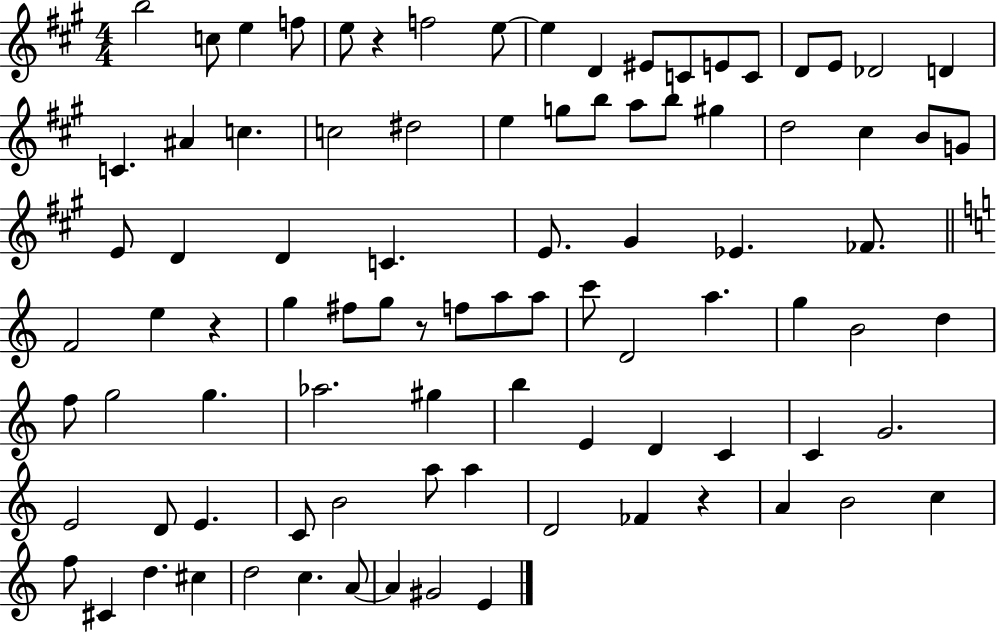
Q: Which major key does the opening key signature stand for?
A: A major